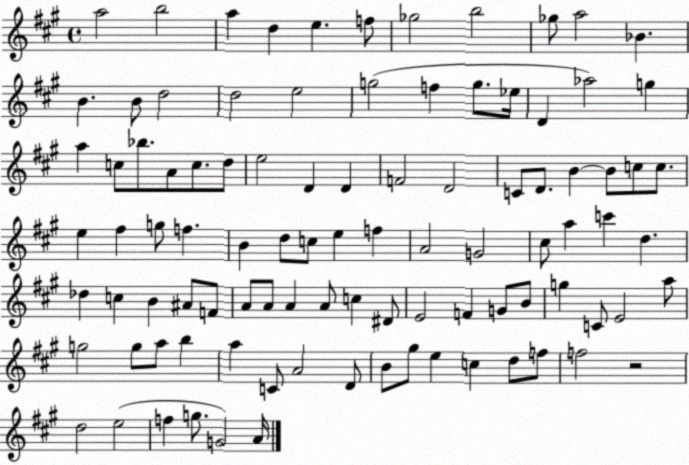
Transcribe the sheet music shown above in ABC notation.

X:1
T:
M:C
L:1/8
K:A
a4 b4 | a2 d2 e3 =f | _g4 b4 | _g a4 _B3 |
B3 B d4 | d4 e4 | (=g4 =f2 =g3/2 _e/2 | D2 _a4) =g2 |
a2 =c _b3/2 A =c3/2 d | e4 D2 D2 | =F4 D4 | =C D3/2 B2- B =c =c3/2 |
e2 f2 =g =f3 | B2 d =c e2 =f2 | A4 =G4 | c a2 =c'2 d3 |
_d2 =c2 B2 ^A =F | A A A2 A =c2 ^D | E4 =F2 =G B | =g2 =C E4 a |
=g4 =g a b2 | a2 =C A4 D | B g e2 =c2 d =f | =f4 z4 |
d4 (e4 | =f2 =g3/2 =G4) A/2 |]